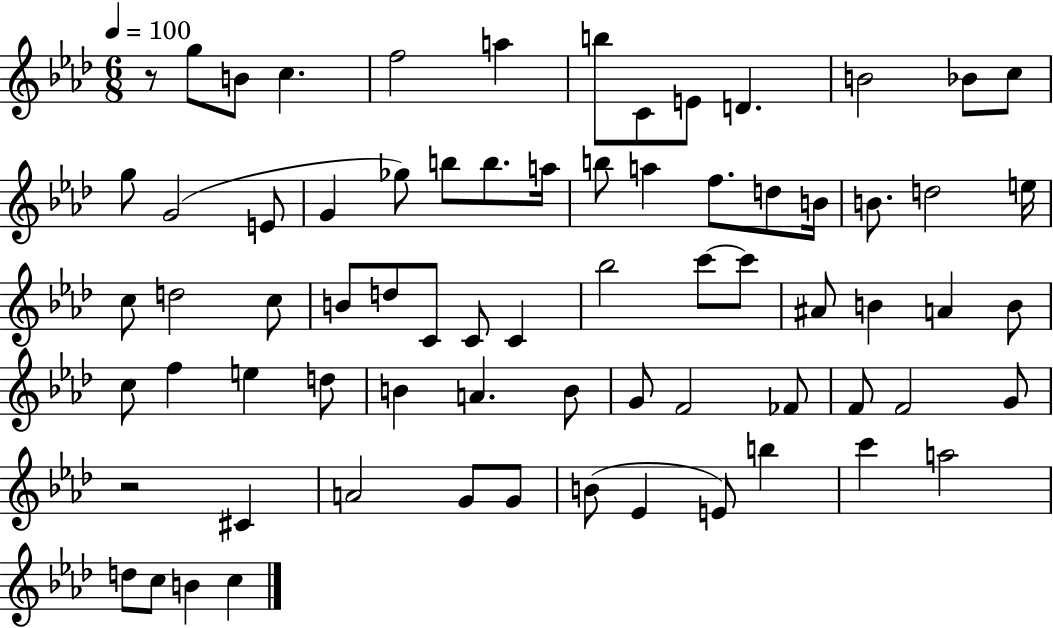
R/e G5/e B4/e C5/q. F5/h A5/q B5/e C4/e E4/e D4/q. B4/h Bb4/e C5/e G5/e G4/h E4/e G4/q Gb5/e B5/e B5/e. A5/s B5/e A5/q F5/e. D5/e B4/s B4/e. D5/h E5/s C5/e D5/h C5/e B4/e D5/e C4/e C4/e C4/q Bb5/h C6/e C6/e A#4/e B4/q A4/q B4/e C5/e F5/q E5/q D5/e B4/q A4/q. B4/e G4/e F4/h Fb4/e F4/e F4/h G4/e R/h C#4/q A4/h G4/e G4/e B4/e Eb4/q E4/e B5/q C6/q A5/h D5/e C5/e B4/q C5/q